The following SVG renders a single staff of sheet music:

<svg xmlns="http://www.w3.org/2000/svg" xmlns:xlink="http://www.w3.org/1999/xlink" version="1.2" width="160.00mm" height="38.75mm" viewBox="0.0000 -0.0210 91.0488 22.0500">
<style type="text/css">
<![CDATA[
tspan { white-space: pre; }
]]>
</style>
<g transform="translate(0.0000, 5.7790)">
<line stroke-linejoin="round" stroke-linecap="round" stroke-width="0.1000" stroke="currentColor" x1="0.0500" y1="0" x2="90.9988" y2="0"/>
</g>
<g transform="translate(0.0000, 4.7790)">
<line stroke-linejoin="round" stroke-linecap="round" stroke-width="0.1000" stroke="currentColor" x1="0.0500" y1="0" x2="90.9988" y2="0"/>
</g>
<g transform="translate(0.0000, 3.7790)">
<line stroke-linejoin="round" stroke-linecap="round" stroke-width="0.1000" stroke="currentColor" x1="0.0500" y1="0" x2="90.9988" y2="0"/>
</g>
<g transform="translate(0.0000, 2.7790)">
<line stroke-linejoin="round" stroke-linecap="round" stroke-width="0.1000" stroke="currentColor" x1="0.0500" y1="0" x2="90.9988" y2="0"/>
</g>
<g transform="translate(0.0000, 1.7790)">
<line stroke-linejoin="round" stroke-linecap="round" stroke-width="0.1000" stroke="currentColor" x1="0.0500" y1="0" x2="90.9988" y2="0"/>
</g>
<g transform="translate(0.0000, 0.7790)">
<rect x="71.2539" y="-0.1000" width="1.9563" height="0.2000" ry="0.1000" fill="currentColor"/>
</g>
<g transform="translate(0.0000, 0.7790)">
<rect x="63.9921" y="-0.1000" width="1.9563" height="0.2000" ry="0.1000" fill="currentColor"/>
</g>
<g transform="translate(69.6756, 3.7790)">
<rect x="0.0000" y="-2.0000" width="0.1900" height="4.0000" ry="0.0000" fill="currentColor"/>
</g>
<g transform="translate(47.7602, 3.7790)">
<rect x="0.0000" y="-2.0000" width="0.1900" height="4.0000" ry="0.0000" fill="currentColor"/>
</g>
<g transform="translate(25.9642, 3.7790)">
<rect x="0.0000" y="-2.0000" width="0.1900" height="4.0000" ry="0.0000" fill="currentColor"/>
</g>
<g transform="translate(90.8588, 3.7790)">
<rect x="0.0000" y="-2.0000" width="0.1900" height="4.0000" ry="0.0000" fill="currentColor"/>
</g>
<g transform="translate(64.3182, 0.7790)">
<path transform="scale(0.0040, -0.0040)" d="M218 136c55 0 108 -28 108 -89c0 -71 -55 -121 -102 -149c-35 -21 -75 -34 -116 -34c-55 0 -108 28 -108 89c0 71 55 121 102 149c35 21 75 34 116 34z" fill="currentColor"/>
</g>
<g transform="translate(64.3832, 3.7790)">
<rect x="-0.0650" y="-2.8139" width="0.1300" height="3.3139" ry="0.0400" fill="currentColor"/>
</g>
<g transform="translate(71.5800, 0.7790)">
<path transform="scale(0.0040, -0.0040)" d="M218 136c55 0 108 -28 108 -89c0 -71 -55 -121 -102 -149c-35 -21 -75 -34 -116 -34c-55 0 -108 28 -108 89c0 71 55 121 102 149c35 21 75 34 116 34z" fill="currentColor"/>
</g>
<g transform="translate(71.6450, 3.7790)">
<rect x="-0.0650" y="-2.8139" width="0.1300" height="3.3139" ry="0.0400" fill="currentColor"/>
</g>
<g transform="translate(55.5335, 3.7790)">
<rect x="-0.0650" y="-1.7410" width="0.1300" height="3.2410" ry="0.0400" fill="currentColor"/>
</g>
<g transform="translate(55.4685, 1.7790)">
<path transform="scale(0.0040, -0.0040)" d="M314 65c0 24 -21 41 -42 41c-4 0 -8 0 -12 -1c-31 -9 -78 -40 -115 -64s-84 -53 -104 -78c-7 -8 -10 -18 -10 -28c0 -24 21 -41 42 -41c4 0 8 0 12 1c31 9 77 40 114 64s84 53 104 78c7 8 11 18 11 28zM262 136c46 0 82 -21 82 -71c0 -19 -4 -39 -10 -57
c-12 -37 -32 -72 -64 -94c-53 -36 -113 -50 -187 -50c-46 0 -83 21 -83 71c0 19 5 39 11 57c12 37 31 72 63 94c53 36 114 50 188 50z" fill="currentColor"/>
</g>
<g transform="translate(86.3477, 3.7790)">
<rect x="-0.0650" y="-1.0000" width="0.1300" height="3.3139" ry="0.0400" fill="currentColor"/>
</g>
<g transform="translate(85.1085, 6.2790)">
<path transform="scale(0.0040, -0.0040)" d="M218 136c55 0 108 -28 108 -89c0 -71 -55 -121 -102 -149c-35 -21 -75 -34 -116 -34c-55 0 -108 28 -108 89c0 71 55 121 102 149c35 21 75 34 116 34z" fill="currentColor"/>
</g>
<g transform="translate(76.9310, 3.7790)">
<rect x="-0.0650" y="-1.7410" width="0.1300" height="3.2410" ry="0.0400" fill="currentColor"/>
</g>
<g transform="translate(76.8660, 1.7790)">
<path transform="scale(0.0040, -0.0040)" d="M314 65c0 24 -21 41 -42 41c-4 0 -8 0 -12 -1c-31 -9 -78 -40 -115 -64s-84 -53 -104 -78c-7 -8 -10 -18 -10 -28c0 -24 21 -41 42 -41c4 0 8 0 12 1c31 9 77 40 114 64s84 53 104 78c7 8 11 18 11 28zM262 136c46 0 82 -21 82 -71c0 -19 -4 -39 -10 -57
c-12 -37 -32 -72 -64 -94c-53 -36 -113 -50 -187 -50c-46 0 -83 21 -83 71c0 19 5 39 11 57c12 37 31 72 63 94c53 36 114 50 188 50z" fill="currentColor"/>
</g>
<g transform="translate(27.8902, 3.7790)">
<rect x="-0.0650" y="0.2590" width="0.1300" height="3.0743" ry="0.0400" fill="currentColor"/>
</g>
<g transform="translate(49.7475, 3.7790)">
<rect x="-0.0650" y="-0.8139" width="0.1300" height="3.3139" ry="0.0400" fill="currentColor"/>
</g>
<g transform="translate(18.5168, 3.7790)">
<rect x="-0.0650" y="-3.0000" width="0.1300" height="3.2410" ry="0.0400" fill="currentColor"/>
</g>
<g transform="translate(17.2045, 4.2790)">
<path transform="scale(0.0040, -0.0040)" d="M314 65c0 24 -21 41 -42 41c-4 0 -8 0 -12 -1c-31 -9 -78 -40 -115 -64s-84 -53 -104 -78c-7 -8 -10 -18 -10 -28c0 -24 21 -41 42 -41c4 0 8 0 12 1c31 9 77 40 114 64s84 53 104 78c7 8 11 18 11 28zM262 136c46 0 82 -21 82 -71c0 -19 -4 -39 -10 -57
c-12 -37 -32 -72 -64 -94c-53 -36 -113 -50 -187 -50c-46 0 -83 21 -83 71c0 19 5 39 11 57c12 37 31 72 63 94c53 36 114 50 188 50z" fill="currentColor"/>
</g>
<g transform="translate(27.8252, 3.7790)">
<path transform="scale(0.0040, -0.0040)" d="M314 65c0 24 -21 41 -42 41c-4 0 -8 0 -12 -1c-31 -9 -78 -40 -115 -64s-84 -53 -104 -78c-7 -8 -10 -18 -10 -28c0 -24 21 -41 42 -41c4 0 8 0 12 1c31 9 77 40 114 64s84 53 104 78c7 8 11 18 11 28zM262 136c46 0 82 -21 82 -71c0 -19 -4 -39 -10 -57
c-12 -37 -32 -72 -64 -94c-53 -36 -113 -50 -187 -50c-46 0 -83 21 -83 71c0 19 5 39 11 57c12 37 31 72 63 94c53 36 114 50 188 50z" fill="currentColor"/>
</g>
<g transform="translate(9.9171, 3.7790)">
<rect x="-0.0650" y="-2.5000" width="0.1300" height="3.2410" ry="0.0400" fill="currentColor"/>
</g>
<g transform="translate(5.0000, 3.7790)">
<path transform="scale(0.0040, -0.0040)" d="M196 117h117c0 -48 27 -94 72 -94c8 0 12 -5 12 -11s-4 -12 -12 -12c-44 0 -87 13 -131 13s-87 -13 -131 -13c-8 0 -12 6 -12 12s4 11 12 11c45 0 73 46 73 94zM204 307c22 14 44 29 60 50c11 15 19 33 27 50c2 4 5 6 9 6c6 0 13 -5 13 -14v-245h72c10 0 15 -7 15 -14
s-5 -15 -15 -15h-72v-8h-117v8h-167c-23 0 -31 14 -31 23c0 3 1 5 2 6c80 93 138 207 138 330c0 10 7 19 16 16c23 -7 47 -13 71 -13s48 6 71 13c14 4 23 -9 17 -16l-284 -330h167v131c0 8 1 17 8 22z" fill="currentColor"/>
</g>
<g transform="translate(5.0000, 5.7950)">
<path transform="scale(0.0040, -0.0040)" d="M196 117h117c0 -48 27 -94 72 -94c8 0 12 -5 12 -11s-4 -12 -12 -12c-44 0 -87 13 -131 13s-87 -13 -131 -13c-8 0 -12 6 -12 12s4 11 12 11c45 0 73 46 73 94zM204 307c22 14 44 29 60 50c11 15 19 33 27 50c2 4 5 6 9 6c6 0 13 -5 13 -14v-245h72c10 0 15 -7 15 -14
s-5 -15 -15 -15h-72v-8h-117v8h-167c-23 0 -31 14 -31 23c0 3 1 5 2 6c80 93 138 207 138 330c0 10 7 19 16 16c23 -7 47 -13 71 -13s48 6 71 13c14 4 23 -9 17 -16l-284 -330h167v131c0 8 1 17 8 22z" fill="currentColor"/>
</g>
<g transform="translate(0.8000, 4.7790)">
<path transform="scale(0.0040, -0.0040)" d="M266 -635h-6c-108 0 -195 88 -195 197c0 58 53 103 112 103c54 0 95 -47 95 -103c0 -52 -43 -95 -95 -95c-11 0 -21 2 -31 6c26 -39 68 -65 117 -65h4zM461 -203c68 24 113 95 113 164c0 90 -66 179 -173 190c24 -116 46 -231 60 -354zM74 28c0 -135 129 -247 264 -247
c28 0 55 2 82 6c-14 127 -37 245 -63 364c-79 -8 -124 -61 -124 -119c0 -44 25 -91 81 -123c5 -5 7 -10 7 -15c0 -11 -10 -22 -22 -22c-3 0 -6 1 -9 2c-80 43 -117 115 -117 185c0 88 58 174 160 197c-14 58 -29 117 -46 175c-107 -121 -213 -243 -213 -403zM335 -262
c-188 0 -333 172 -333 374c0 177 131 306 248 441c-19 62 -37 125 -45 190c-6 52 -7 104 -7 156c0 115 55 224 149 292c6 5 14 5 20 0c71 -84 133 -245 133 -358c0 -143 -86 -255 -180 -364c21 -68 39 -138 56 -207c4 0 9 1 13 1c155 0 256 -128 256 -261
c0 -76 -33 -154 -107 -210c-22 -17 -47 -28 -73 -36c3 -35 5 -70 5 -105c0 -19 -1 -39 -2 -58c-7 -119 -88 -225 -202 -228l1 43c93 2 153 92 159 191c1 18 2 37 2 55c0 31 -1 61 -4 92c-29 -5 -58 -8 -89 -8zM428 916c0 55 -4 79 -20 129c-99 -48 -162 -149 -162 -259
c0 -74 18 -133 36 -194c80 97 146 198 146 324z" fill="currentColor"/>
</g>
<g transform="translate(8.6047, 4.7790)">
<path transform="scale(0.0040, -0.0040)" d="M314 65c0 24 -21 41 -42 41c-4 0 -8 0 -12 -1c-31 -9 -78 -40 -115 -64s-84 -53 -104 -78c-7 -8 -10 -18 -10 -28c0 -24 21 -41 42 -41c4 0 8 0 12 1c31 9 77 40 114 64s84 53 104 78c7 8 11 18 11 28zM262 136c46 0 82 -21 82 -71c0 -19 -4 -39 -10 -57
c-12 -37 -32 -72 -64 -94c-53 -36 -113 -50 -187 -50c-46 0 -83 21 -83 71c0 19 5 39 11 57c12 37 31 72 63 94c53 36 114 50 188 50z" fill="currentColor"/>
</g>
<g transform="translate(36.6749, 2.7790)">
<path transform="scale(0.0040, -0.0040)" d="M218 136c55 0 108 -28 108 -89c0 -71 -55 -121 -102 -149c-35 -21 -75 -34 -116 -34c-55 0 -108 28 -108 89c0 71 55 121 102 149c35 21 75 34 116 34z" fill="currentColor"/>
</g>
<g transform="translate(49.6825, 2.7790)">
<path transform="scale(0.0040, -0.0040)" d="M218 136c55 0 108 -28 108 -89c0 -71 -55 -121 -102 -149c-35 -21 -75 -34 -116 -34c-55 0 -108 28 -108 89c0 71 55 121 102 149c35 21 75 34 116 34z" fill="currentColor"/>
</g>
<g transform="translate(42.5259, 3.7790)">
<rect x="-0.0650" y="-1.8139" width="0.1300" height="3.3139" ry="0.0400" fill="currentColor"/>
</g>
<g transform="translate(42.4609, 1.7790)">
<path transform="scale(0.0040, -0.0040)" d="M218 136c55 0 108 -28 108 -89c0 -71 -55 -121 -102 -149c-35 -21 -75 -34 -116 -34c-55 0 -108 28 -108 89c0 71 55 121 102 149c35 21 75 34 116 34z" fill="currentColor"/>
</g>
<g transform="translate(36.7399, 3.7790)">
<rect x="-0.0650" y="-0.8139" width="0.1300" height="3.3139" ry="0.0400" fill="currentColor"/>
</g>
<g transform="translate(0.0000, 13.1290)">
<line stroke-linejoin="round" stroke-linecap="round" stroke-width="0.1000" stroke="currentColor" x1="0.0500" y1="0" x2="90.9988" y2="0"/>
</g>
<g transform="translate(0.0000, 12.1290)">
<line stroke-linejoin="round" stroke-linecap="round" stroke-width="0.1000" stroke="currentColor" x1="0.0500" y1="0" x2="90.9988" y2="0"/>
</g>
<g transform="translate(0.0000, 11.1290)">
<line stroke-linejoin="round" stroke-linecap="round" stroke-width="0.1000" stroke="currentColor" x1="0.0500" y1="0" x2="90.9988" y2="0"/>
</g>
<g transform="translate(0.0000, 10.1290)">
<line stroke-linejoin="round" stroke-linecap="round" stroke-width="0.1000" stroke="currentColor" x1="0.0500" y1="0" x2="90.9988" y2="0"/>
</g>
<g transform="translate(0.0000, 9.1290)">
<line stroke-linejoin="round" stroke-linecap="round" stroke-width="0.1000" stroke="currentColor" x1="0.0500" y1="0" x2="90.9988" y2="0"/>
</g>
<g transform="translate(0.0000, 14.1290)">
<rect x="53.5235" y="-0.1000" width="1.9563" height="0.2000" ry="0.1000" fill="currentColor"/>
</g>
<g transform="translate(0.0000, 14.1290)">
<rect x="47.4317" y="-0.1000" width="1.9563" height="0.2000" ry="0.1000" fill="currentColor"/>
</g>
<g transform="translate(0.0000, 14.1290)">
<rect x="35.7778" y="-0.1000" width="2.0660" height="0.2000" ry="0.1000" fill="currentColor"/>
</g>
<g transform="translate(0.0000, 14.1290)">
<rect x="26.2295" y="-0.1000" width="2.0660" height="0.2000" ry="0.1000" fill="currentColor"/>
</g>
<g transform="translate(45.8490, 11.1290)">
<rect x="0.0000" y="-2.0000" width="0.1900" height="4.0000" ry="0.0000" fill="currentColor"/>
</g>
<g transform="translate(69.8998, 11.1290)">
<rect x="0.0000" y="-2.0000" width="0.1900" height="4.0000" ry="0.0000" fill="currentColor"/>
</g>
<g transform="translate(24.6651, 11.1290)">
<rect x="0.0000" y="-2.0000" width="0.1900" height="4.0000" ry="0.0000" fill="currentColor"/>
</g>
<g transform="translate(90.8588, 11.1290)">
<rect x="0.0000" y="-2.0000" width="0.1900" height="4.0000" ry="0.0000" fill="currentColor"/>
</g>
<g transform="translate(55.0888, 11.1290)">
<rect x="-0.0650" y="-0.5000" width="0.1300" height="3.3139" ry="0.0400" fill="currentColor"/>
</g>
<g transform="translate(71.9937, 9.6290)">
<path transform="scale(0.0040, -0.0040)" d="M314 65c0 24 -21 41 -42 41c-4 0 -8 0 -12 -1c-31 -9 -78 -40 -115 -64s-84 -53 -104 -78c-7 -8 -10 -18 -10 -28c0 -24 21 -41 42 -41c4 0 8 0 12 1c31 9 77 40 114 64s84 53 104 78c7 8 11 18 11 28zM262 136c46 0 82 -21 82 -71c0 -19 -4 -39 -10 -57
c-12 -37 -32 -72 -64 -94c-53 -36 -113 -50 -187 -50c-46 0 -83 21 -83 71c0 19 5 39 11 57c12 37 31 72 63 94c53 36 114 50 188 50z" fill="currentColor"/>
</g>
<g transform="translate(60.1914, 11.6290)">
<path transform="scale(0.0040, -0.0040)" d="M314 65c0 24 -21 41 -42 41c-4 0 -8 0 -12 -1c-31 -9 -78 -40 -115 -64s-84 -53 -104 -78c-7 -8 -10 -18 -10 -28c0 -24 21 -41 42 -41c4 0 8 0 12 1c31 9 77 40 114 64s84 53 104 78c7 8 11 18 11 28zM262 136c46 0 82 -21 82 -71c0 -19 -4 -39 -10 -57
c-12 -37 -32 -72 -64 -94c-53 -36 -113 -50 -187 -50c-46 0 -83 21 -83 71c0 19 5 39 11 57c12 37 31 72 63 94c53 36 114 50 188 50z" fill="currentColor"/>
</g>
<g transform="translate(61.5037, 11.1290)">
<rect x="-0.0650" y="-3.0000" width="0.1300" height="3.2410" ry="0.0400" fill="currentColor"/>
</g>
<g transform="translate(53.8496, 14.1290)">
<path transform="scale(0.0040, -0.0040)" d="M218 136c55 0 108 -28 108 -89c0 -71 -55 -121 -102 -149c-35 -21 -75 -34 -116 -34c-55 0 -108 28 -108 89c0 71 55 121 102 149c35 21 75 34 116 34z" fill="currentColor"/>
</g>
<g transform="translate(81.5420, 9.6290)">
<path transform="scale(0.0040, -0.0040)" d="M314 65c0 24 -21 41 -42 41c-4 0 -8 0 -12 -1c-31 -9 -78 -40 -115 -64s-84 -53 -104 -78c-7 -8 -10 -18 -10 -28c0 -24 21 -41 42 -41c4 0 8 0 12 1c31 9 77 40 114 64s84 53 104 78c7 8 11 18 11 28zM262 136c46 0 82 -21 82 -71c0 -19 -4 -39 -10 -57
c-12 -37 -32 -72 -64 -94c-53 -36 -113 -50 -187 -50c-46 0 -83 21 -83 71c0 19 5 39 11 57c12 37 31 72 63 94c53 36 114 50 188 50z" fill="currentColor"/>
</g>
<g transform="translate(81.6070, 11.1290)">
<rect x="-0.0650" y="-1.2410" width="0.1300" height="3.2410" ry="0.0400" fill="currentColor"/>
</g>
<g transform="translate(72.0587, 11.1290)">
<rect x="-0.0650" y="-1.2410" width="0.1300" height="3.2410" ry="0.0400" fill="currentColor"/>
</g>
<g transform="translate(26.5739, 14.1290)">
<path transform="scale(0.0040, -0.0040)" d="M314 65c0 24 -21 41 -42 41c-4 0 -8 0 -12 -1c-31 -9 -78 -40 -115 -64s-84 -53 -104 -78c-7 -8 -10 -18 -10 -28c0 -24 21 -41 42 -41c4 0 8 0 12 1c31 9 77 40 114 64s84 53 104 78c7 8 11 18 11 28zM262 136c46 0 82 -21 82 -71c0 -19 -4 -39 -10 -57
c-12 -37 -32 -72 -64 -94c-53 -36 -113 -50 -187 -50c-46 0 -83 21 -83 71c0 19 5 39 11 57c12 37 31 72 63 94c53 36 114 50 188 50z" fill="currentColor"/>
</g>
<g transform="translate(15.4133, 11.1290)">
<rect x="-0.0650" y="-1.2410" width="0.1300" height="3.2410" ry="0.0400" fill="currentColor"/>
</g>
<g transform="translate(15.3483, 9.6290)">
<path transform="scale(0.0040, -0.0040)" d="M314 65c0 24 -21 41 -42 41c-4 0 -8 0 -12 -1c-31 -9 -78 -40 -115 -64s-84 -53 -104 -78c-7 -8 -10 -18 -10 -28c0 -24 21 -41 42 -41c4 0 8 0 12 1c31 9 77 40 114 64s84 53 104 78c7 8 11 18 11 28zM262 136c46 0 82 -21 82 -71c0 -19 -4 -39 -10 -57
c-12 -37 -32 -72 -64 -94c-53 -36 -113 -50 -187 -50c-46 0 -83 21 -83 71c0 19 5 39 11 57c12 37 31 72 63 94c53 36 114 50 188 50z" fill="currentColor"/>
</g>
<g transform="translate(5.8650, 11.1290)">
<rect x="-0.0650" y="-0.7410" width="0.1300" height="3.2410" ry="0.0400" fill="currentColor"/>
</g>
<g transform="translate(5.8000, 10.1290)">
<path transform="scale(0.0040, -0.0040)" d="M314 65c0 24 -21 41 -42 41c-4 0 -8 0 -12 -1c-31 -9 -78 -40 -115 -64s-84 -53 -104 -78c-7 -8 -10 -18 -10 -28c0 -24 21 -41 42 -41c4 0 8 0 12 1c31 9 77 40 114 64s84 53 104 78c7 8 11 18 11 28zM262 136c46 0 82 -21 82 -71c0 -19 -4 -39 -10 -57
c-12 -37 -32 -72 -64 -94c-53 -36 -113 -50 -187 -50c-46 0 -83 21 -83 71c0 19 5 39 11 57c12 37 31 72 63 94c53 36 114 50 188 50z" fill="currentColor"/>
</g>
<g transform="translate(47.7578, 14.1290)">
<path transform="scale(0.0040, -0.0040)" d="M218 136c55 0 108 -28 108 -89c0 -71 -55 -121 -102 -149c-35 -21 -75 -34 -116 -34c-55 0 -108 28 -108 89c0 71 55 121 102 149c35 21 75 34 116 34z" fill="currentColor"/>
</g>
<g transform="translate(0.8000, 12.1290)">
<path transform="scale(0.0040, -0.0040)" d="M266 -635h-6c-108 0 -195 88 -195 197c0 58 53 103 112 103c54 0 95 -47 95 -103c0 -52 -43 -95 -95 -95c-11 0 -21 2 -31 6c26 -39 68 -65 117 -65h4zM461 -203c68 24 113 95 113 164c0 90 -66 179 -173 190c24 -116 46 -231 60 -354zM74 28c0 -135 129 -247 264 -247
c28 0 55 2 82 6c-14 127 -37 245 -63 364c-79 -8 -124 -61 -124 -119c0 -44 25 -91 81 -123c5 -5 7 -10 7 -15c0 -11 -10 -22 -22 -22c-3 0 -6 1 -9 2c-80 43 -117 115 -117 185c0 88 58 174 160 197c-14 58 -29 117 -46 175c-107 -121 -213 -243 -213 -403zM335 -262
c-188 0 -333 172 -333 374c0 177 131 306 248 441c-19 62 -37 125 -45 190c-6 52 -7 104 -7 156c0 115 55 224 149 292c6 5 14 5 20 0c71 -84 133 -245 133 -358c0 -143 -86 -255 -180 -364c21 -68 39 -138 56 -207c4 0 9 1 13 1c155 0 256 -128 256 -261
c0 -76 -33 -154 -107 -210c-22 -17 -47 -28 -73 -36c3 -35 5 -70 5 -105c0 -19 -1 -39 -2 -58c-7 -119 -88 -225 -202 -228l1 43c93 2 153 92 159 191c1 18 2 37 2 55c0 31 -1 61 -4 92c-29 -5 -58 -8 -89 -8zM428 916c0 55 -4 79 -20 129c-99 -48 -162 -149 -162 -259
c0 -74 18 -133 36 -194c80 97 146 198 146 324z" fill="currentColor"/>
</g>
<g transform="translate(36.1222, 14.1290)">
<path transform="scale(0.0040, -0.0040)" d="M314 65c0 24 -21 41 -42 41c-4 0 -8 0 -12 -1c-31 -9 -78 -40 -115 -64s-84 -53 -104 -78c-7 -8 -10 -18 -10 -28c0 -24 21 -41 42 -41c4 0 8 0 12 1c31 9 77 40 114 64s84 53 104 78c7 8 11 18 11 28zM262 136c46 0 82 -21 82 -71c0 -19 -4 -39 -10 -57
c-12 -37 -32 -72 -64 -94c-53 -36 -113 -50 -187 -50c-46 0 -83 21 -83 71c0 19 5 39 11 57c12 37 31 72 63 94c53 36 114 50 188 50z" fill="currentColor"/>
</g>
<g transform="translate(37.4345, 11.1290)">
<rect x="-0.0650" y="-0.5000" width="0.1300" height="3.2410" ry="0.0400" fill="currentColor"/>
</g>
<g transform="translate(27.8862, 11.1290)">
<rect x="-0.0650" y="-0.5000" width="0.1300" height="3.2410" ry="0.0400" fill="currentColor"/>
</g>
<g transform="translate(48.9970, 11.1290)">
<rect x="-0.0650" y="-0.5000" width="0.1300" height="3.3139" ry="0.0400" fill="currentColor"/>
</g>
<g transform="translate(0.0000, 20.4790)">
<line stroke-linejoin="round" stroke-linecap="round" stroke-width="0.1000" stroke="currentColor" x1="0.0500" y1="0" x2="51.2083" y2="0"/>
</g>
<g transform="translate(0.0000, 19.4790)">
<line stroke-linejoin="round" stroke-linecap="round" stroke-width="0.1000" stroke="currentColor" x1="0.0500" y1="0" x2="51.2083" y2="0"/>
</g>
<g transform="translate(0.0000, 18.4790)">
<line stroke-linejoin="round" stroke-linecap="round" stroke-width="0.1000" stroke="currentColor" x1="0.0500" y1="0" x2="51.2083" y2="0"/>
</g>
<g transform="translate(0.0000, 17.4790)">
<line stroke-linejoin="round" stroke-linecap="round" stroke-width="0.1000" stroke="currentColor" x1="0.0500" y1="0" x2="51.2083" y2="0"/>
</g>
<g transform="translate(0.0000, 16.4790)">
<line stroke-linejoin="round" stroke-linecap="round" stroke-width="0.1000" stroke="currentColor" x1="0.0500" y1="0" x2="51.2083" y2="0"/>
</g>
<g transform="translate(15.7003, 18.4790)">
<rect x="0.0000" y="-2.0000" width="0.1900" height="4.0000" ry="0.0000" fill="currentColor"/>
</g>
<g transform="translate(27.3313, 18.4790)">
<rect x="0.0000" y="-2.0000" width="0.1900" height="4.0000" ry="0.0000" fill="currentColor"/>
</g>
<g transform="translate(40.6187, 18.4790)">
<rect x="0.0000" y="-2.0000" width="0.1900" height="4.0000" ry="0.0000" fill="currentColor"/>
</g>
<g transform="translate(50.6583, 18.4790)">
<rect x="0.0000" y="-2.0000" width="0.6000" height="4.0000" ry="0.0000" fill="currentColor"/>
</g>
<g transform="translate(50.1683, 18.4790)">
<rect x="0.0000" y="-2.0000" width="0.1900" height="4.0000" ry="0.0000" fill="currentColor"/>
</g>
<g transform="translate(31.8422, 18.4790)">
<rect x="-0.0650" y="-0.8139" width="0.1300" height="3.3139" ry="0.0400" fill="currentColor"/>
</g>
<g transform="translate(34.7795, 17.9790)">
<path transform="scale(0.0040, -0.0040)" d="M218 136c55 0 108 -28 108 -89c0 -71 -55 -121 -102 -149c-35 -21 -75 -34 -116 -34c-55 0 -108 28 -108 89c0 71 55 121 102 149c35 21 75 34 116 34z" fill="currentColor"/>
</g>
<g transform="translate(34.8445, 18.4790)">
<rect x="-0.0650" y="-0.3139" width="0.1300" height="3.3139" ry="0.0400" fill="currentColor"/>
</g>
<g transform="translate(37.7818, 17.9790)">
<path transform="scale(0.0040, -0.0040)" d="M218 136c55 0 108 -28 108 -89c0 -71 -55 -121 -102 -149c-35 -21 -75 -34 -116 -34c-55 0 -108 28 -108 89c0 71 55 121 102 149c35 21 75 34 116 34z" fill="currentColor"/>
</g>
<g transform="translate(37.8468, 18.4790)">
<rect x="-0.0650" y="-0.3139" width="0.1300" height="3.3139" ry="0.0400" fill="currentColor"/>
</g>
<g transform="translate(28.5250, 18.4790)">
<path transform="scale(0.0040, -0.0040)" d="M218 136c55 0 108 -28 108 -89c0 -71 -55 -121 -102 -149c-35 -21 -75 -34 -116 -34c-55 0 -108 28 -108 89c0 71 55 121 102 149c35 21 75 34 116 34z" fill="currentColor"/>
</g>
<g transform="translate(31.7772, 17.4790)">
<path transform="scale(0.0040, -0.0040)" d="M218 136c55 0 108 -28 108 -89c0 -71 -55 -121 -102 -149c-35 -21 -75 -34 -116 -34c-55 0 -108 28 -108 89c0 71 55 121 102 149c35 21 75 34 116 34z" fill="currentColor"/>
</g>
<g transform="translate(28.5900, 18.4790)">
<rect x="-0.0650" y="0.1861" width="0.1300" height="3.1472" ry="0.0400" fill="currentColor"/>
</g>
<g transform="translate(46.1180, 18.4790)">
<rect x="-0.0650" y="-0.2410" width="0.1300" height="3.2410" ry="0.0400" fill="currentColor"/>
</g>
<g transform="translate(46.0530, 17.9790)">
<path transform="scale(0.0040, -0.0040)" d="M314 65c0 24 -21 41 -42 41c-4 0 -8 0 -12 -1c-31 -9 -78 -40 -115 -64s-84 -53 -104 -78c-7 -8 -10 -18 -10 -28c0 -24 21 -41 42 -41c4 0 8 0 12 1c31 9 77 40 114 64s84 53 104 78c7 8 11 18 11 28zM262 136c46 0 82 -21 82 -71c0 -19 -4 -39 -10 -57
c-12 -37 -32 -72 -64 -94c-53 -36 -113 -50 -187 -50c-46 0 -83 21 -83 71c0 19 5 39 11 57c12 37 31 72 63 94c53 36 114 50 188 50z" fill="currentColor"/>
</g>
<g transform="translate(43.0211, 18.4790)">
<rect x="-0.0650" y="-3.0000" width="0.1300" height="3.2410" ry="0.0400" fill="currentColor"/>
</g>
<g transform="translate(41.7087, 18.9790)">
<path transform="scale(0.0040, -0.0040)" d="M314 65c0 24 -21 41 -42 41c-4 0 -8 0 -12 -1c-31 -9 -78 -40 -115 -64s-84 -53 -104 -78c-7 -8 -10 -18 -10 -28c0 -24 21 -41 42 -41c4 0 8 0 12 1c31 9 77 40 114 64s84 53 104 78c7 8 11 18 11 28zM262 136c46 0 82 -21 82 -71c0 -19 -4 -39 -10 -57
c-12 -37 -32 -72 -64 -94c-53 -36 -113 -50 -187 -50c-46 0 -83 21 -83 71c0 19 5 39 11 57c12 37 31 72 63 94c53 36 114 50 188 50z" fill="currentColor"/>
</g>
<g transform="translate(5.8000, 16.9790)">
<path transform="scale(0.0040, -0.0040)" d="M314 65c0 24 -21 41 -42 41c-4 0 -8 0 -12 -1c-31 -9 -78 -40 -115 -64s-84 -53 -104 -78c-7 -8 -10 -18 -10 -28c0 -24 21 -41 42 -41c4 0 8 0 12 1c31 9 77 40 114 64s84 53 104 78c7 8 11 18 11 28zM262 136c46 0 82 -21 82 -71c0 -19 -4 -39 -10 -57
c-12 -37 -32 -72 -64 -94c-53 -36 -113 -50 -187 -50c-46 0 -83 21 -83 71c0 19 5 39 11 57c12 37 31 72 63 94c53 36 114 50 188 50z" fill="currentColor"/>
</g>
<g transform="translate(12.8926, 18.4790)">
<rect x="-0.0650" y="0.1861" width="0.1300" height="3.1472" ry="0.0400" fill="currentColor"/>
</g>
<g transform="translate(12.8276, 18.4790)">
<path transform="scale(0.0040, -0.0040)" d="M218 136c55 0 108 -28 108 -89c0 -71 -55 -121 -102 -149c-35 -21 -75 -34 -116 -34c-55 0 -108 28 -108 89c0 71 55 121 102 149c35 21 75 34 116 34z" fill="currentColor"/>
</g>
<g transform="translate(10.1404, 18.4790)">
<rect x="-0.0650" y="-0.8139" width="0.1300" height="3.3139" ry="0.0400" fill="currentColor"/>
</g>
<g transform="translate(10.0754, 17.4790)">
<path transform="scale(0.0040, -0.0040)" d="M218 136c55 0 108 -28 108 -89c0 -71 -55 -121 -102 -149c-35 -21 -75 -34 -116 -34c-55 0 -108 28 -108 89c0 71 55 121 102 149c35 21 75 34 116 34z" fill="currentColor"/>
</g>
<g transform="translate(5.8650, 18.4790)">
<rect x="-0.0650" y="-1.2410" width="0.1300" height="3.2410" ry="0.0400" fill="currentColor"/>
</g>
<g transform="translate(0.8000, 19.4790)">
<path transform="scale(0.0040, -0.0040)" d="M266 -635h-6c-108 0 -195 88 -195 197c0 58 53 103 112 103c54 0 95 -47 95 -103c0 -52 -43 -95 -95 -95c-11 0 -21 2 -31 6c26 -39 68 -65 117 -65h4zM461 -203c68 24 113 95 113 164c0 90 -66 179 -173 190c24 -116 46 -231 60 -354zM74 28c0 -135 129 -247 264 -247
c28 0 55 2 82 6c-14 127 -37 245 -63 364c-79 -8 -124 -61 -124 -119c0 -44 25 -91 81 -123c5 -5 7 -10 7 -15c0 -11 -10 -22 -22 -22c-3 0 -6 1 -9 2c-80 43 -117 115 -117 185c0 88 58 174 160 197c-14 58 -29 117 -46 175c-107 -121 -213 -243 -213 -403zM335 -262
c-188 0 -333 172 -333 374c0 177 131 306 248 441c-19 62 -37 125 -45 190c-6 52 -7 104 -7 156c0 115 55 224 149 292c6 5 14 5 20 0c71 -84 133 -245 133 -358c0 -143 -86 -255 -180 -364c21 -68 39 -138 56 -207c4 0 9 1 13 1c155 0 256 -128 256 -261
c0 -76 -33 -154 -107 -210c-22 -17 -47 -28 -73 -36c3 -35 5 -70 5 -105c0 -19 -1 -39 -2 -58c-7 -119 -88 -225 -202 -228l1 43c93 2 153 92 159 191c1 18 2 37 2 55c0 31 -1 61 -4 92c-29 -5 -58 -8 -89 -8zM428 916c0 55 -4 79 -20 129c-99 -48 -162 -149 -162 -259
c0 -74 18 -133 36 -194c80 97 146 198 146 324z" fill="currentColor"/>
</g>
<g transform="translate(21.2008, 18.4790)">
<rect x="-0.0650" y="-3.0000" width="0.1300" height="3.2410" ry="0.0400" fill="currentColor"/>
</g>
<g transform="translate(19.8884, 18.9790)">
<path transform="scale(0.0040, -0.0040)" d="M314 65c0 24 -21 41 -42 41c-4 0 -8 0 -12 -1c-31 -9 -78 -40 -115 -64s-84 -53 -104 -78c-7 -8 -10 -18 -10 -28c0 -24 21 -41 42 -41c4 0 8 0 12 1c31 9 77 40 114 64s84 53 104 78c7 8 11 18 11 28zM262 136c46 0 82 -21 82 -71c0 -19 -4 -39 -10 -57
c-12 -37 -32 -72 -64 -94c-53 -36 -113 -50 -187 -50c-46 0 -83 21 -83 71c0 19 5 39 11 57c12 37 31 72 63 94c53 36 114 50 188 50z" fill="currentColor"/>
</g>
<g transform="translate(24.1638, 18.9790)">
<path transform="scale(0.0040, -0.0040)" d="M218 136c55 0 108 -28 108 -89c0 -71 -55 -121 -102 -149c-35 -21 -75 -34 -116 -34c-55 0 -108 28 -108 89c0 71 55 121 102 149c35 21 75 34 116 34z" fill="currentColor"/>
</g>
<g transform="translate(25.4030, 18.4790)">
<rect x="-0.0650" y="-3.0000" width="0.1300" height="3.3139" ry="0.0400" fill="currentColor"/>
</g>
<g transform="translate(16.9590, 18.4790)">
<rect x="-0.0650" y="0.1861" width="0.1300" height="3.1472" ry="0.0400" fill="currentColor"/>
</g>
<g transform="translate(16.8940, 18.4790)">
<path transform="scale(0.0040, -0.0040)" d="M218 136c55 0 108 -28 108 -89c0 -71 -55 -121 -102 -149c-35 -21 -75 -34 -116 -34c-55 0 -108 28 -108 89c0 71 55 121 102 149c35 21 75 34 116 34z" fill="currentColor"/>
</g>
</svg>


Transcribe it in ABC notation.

X:1
T:
M:4/4
L:1/8
K:C
G4 A4 | B4 d2 f2 | d2 f4 a2 | a2 f4 D2 |
d4 e4 | C4 C4 | C2 C2 A4 | e4 e4 |
e4 d2 B2 | B2 A4 A2 | B2 d2 c2 c2 | A4 c4 |]